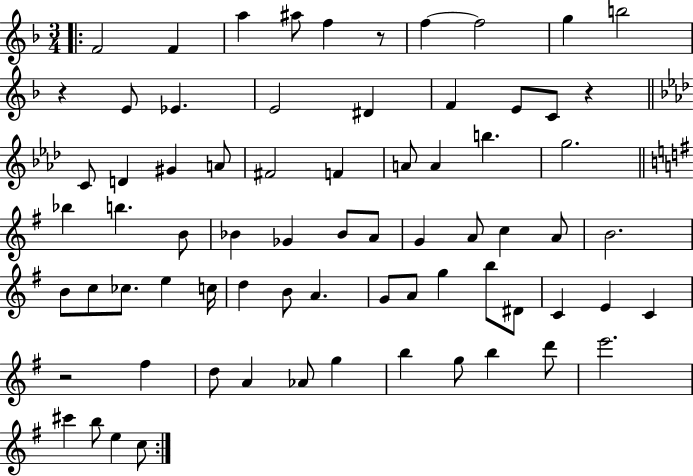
F4/h F4/q A5/q A#5/e F5/q R/e F5/q F5/h G5/q B5/h R/q E4/e Eb4/q. E4/h D#4/q F4/q E4/e C4/e R/q C4/e D4/q G#4/q A4/e F#4/h F4/q A4/e A4/q B5/q. G5/h. Bb5/q B5/q. B4/e Bb4/q Gb4/q Bb4/e A4/e G4/q A4/e C5/q A4/e B4/h. B4/e C5/e Cb5/e. E5/q C5/s D5/q B4/e A4/q. G4/e A4/e G5/q B5/e D#4/e C4/q E4/q C4/q R/h F#5/q D5/e A4/q Ab4/e G5/q B5/q G5/e B5/q D6/e E6/h. C#6/q B5/e E5/q C5/e